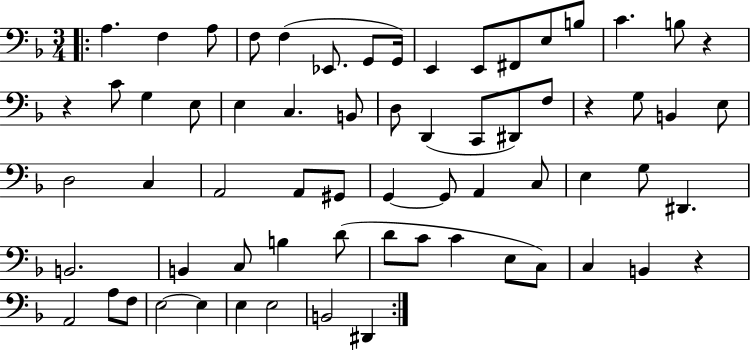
{
  \clef bass
  \numericTimeSignature
  \time 3/4
  \key f \major
  \repeat volta 2 { \bar ".|:" a4. f4 a8 | f8 f4( ees,8. g,8 g,16) | e,4 e,8 fis,8 e8 b8 | c'4. b8 r4 | \break r4 c'8 g4 e8 | e4 c4. b,8 | d8 d,4( c,8 dis,8) f8 | r4 g8 b,4 e8 | \break d2 c4 | a,2 a,8 gis,8 | g,4~ g,8 a,4 c8 | e4 g8 dis,4. | \break b,2. | b,4 c8 b4 d'8( | d'8 c'8 c'4 e8 c8) | c4 b,4 r4 | \break a,2 a8 f8 | e2~ e4 | e4 e2 | b,2 dis,4 | \break }
}